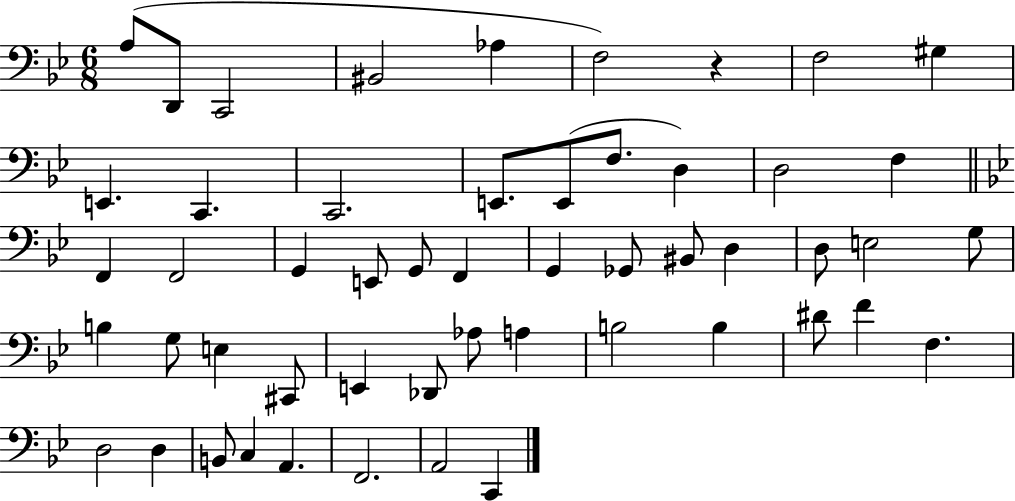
X:1
T:
M:6/8
L:1/8
K:Bb clef=bass
(A, D,, C,,4 | ^B,,4 _A,2 | F,4) z2 | F,4 ^G,2 |
=E,,3 C,,3 | C,,6 | =E,,3/2 (=E,, F,3/2 D,2) | D,4 F,2 ||
K:Bb clef=bass
F,,2 F,,4 | G,,2 =E,, G,, F,,2 | G,,2 _G,, ^B,, D,2 | D, =E,4 G, |
=B,2 G, =E,2 ^C,, | =E,,2 _D,, _A, =A,2 | =B,4 =B,2 | ^D F2 F,3 |
D,4 D,2 | =B,, C,2 A,,3 | F,,6 | A,,4 C,,2 |]